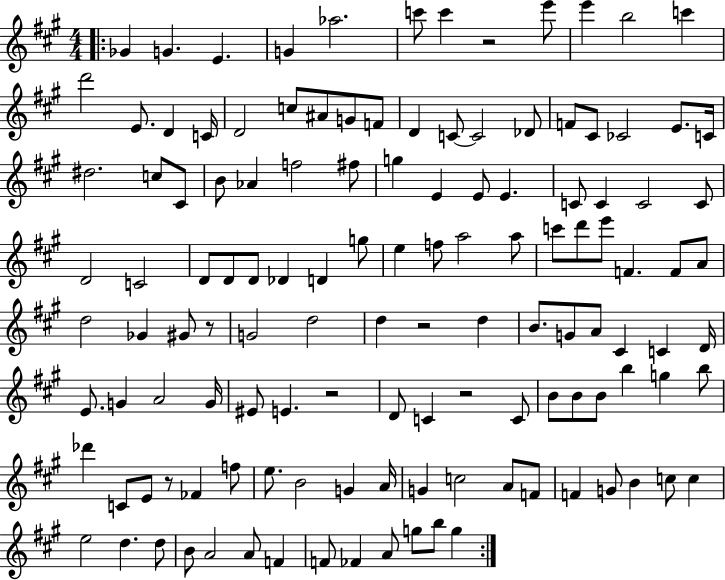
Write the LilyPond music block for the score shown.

{
  \clef treble
  \numericTimeSignature
  \time 4/4
  \key a \major
  \repeat volta 2 { \bar ".|:" ges'4 g'4. e'4. | g'4 aes''2. | c'''8 c'''4 r2 e'''8 | e'''4 b''2 c'''4 | \break d'''2 e'8. d'4 c'16 | d'2 c''8 ais'8 g'8 f'8 | d'4 c'8~ c'2 des'8 | f'8 cis'8 ces'2 e'8. c'16 | \break dis''2. c''8 cis'8 | b'8 aes'4 f''2 fis''8 | g''4 e'4 e'8 e'4. | c'8 c'4 c'2 c'8 | \break d'2 c'2 | d'8 d'8 d'8 des'4 d'4 g''8 | e''4 f''8 a''2 a''8 | c'''8 d'''8 e'''8 f'4. f'8 a'8 | \break d''2 ges'4 gis'8 r8 | g'2 d''2 | d''4 r2 d''4 | b'8. g'8 a'8 cis'4 c'4 d'16 | \break e'8. g'4 a'2 g'16 | eis'8 e'4. r2 | d'8 c'4 r2 c'8 | b'8 b'8 b'8 b''4 g''4 b''8 | \break des'''4 c'8 e'8 r8 fes'4 f''8 | e''8. b'2 g'4 a'16 | g'4 c''2 a'8 f'8 | f'4 g'8 b'4 c''8 c''4 | \break e''2 d''4. d''8 | b'8 a'2 a'8 f'4 | f'8 fes'4 a'8 g''8 b''8 g''4 | }
}